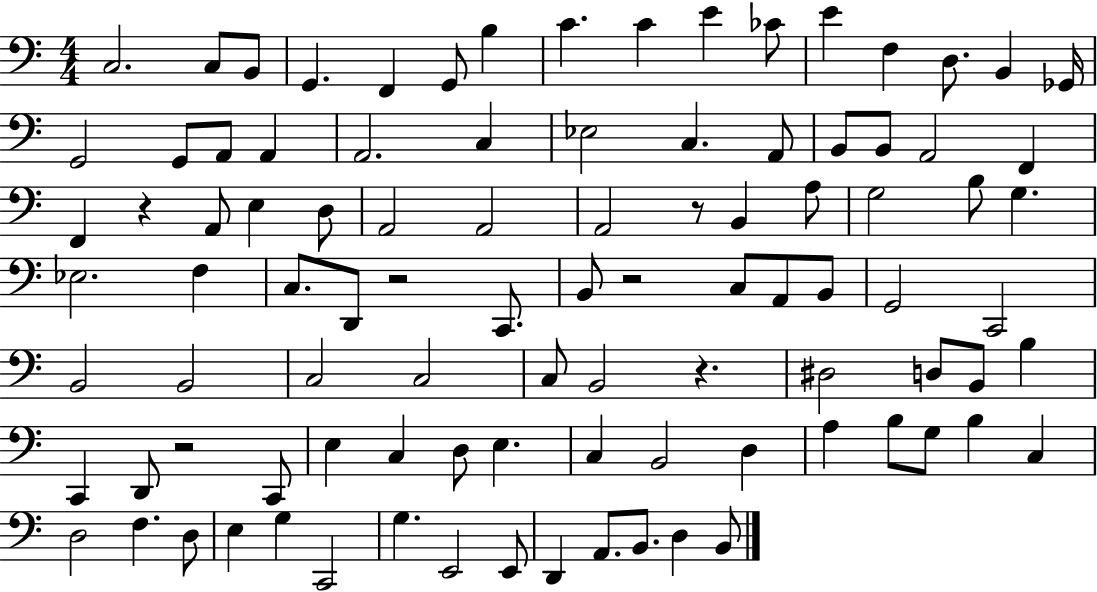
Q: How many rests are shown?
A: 6